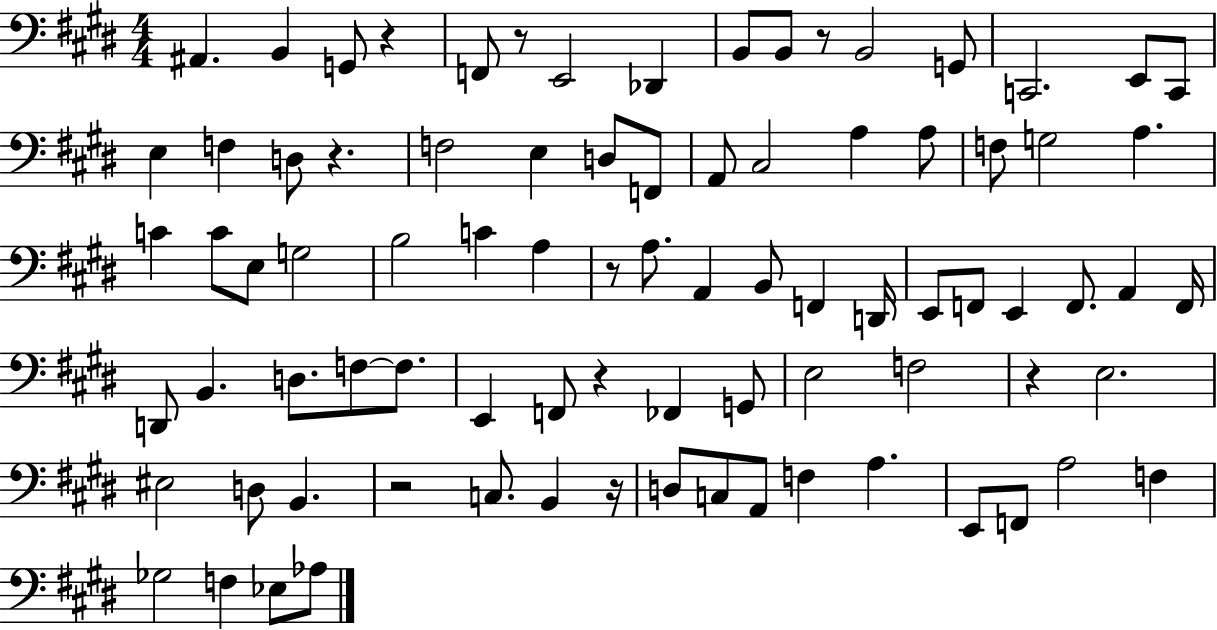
A#2/q. B2/q G2/e R/q F2/e R/e E2/h Db2/q B2/e B2/e R/e B2/h G2/e C2/h. E2/e C2/e E3/q F3/q D3/e R/q. F3/h E3/q D3/e F2/e A2/e C#3/h A3/q A3/e F3/e G3/h A3/q. C4/q C4/e E3/e G3/h B3/h C4/q A3/q R/e A3/e. A2/q B2/e F2/q D2/s E2/e F2/e E2/q F2/e. A2/q F2/s D2/e B2/q. D3/e. F3/e F3/e. E2/q F2/e R/q Fb2/q G2/e E3/h F3/h R/q E3/h. E#3/h D3/e B2/q. R/h C3/e. B2/q R/s D3/e C3/e A2/e F3/q A3/q. E2/e F2/e A3/h F3/q Gb3/h F3/q Eb3/e Ab3/e